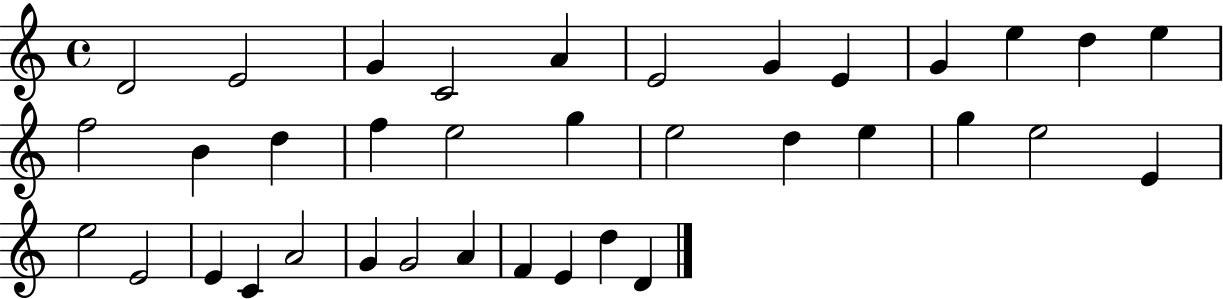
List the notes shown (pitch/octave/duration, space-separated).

D4/h E4/h G4/q C4/h A4/q E4/h G4/q E4/q G4/q E5/q D5/q E5/q F5/h B4/q D5/q F5/q E5/h G5/q E5/h D5/q E5/q G5/q E5/h E4/q E5/h E4/h E4/q C4/q A4/h G4/q G4/h A4/q F4/q E4/q D5/q D4/q